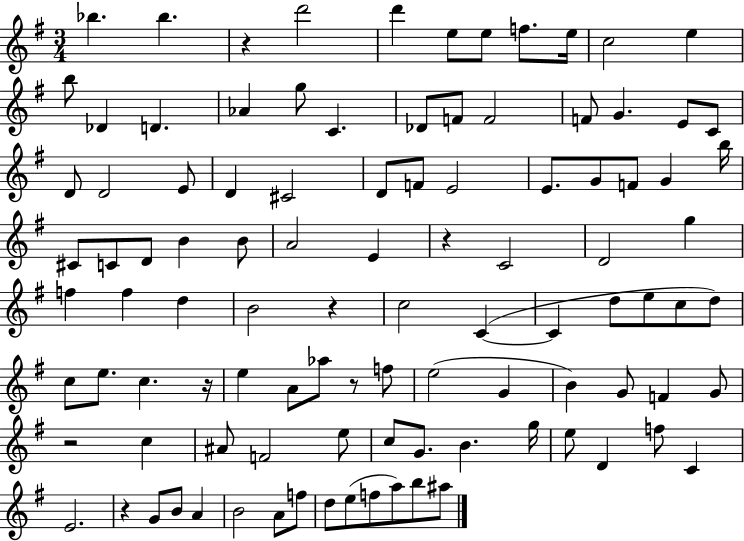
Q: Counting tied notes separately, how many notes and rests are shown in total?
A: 102